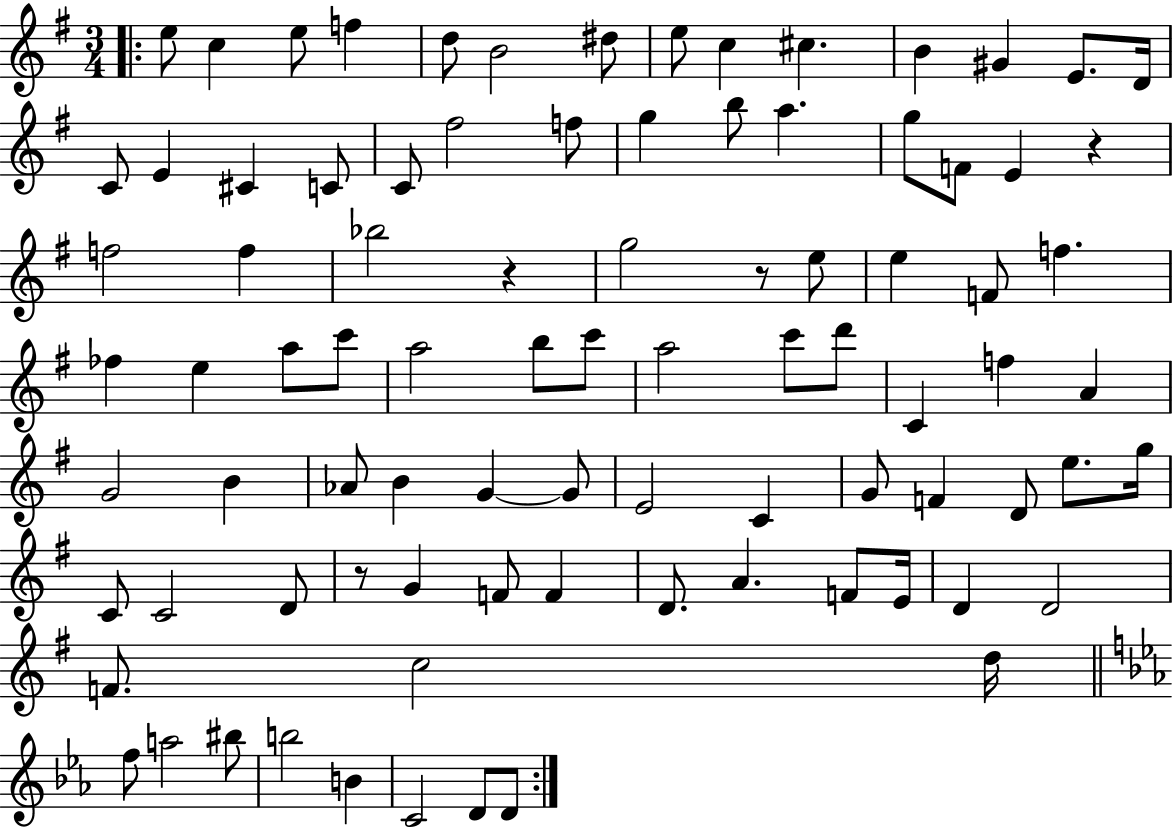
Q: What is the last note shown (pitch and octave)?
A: D4